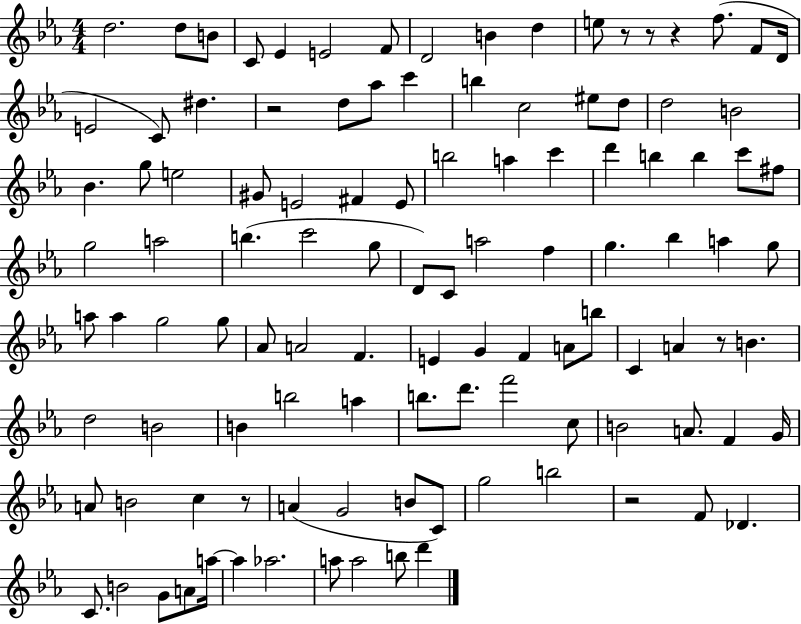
{
  \clef treble
  \numericTimeSignature
  \time 4/4
  \key ees \major
  d''2. d''8 b'8 | c'8 ees'4 e'2 f'8 | d'2 b'4 d''4 | e''8 r8 r8 r4 f''8.( f'8 d'16 | \break e'2 c'8) dis''4. | r2 d''8 aes''8 c'''4 | b''4 c''2 eis''8 d''8 | d''2 b'2 | \break bes'4. g''8 e''2 | gis'8 e'2 fis'4 e'8 | b''2 a''4 c'''4 | d'''4 b''4 b''4 c'''8 fis''8 | \break g''2 a''2 | b''4.( c'''2 g''8 | d'8) c'8 a''2 f''4 | g''4. bes''4 a''4 g''8 | \break a''8 a''4 g''2 g''8 | aes'8 a'2 f'4. | e'4 g'4 f'4 a'8 b''8 | c'4 a'4 r8 b'4. | \break d''2 b'2 | b'4 b''2 a''4 | b''8. d'''8. f'''2 c''8 | b'2 a'8. f'4 g'16 | \break a'8 b'2 c''4 r8 | a'4( g'2 b'8 c'8) | g''2 b''2 | r2 f'8 des'4. | \break c'8. b'2 g'8 a'8 a''16~ | a''4 aes''2. | a''8 a''2 b''8 d'''4 | \bar "|."
}